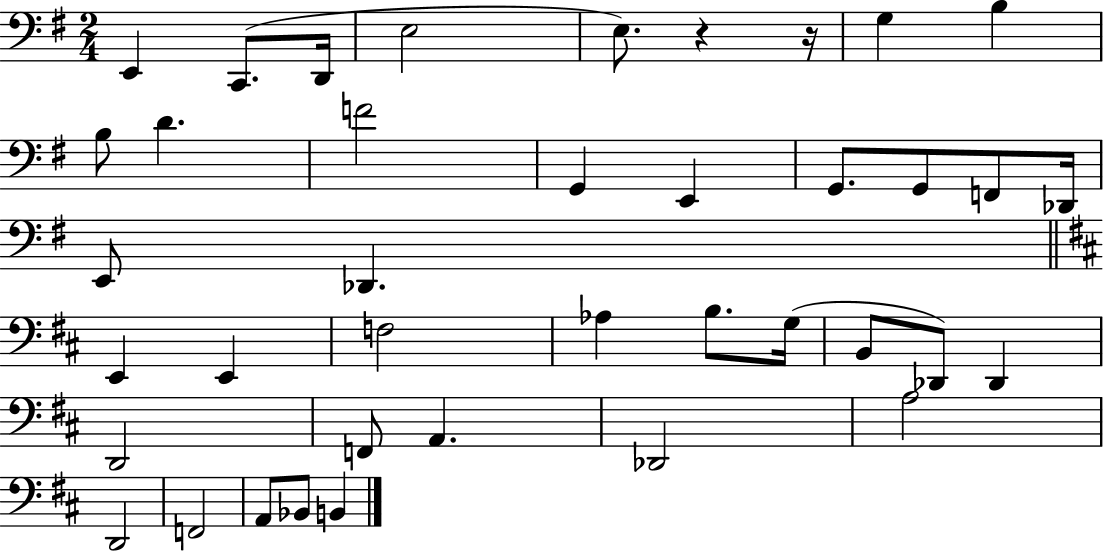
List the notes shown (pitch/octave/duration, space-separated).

E2/q C2/e. D2/s E3/h E3/e. R/q R/s G3/q B3/q B3/e D4/q. F4/h G2/q E2/q G2/e. G2/e F2/e Db2/s E2/e Db2/q. E2/q E2/q F3/h Ab3/q B3/e. G3/s B2/e Db2/e Db2/q D2/h F2/e A2/q. Db2/h A3/h D2/h F2/h A2/e Bb2/e B2/q